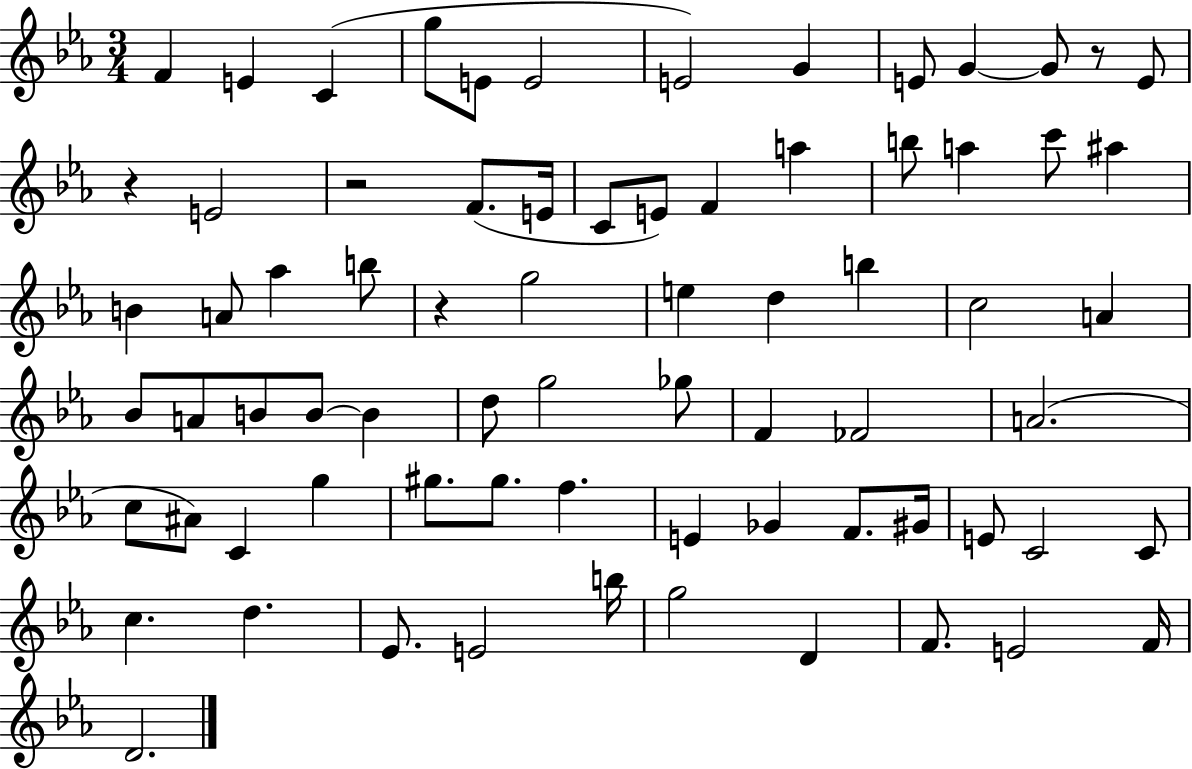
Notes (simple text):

F4/q E4/q C4/q G5/e E4/e E4/h E4/h G4/q E4/e G4/q G4/e R/e E4/e R/q E4/h R/h F4/e. E4/s C4/e E4/e F4/q A5/q B5/e A5/q C6/e A#5/q B4/q A4/e Ab5/q B5/e R/q G5/h E5/q D5/q B5/q C5/h A4/q Bb4/e A4/e B4/e B4/e B4/q D5/e G5/h Gb5/e F4/q Fb4/h A4/h. C5/e A#4/e C4/q G5/q G#5/e. G#5/e. F5/q. E4/q Gb4/q F4/e. G#4/s E4/e C4/h C4/e C5/q. D5/q. Eb4/e. E4/h B5/s G5/h D4/q F4/e. E4/h F4/s D4/h.